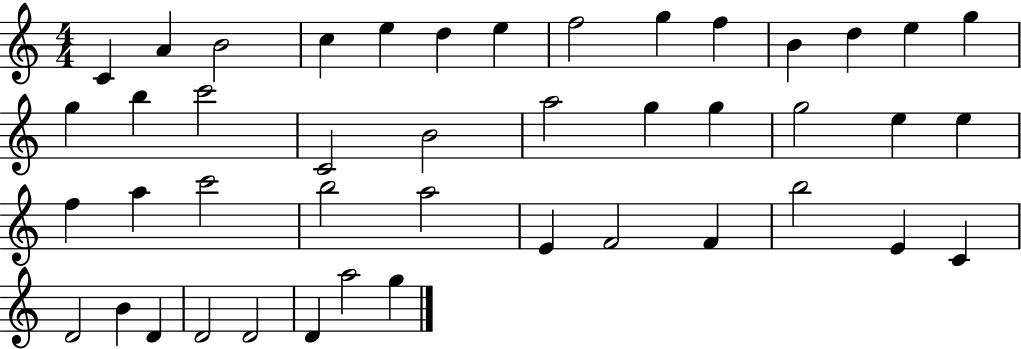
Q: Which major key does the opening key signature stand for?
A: C major